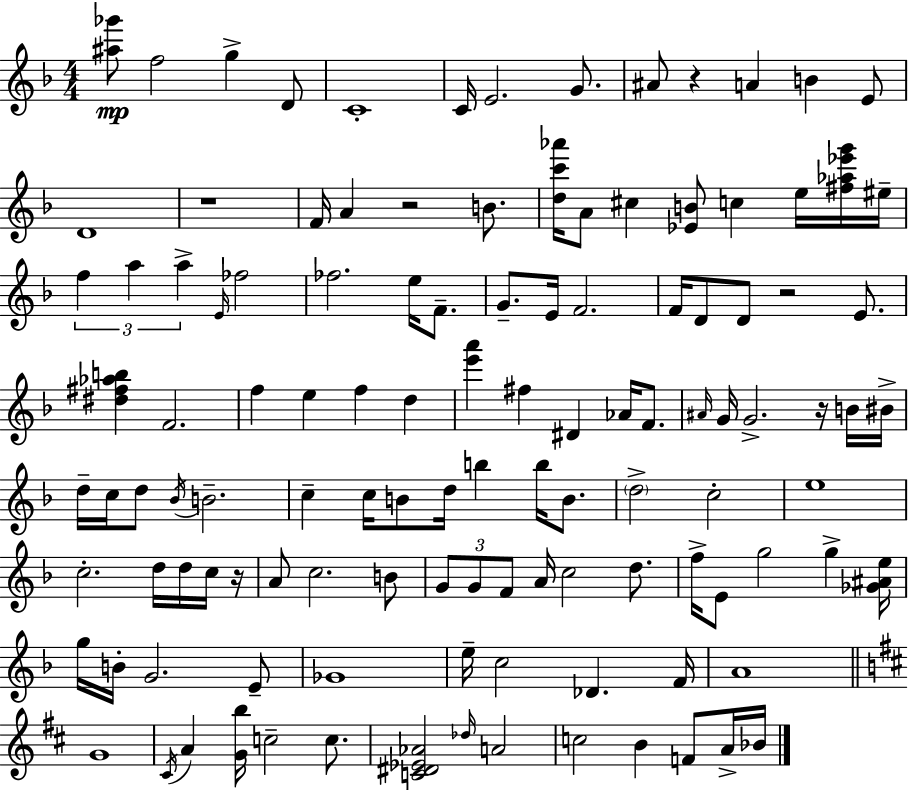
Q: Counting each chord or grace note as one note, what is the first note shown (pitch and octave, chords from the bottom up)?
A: [A#5,Gb6]